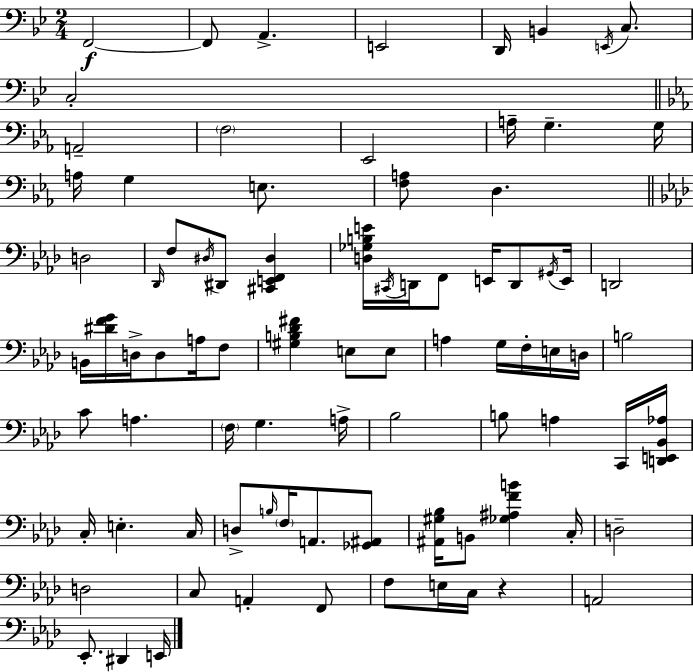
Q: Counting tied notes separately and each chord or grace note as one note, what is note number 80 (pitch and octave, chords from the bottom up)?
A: C3